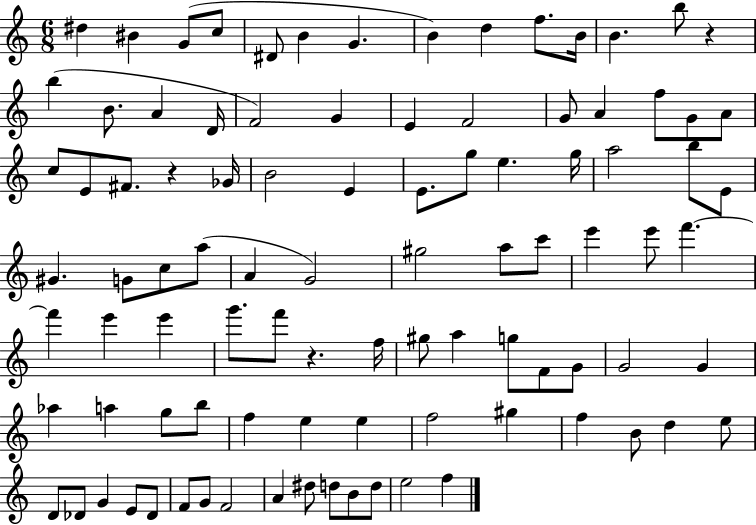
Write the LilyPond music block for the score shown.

{
  \clef treble
  \numericTimeSignature
  \time 6/8
  \key c \major
  dis''4 bis'4 g'8( c''8 | dis'8 b'4 g'4. | b'4) d''4 f''8. b'16 | b'4. b''8 r4 | \break b''4( b'8. a'4 d'16 | f'2) g'4 | e'4 f'2 | g'8 a'4 f''8 g'8 a'8 | \break c''8 e'8 fis'8. r4 ges'16 | b'2 e'4 | e'8. g''8 e''4. g''16 | a''2 b''8 e'8 | \break gis'4. g'8 c''8 a''8( | a'4 g'2) | gis''2 a''8 c'''8 | e'''4 e'''8 f'''4.~ | \break f'''4 e'''4 e'''4 | g'''8. f'''8 r4. f''16 | gis''8 a''4 g''8 f'8 g'8 | g'2 g'4 | \break aes''4 a''4 g''8 b''8 | f''4 e''4 e''4 | f''2 gis''4 | f''4 b'8 d''4 e''8 | \break d'8 des'8 g'4 e'8 des'8 | f'8 g'8 f'2 | a'4 dis''8 d''8 b'8 d''8 | e''2 f''4 | \break \bar "|."
}